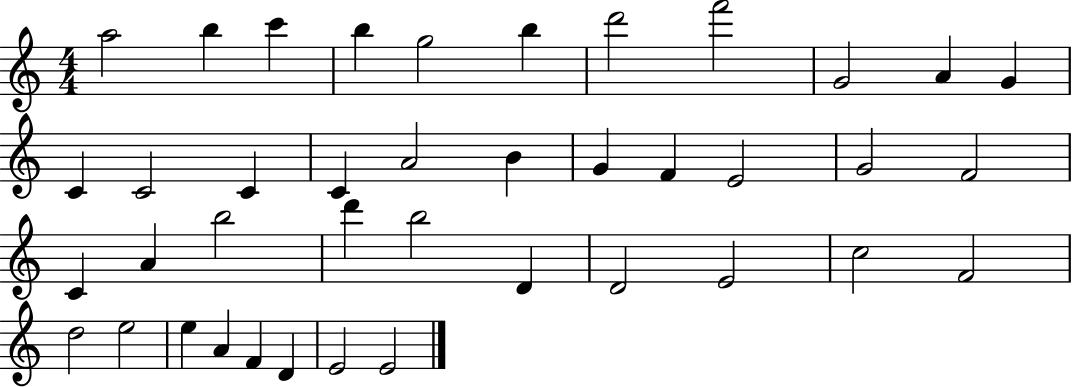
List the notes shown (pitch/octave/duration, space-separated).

A5/h B5/q C6/q B5/q G5/h B5/q D6/h F6/h G4/h A4/q G4/q C4/q C4/h C4/q C4/q A4/h B4/q G4/q F4/q E4/h G4/h F4/h C4/q A4/q B5/h D6/q B5/h D4/q D4/h E4/h C5/h F4/h D5/h E5/h E5/q A4/q F4/q D4/q E4/h E4/h